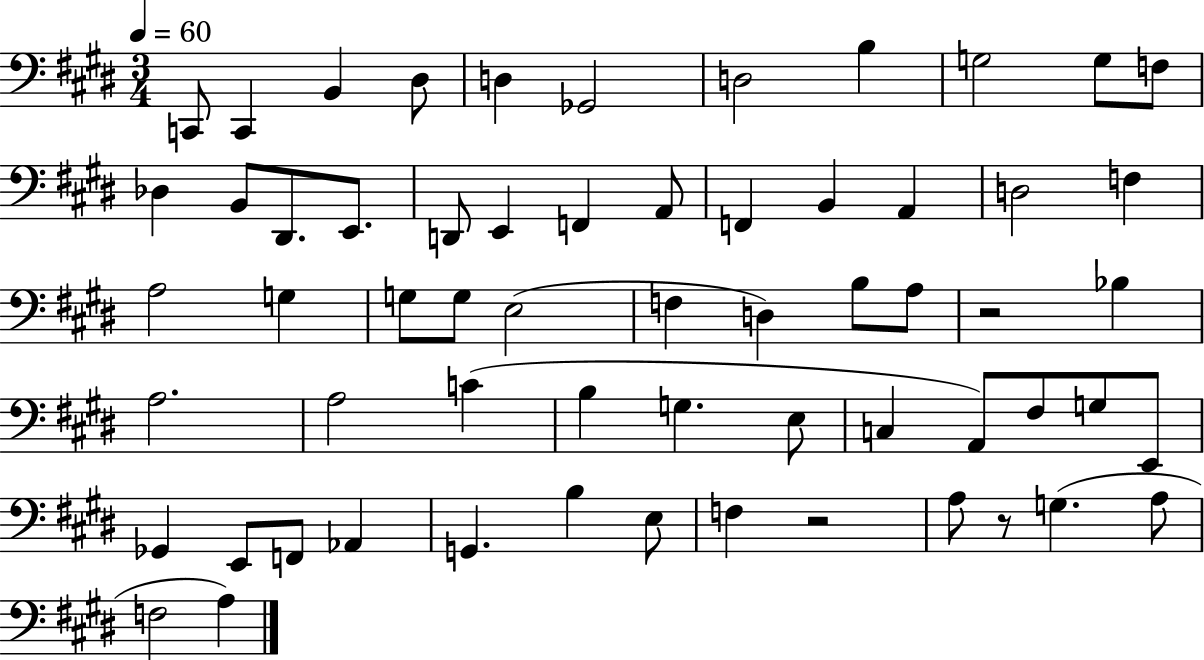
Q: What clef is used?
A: bass